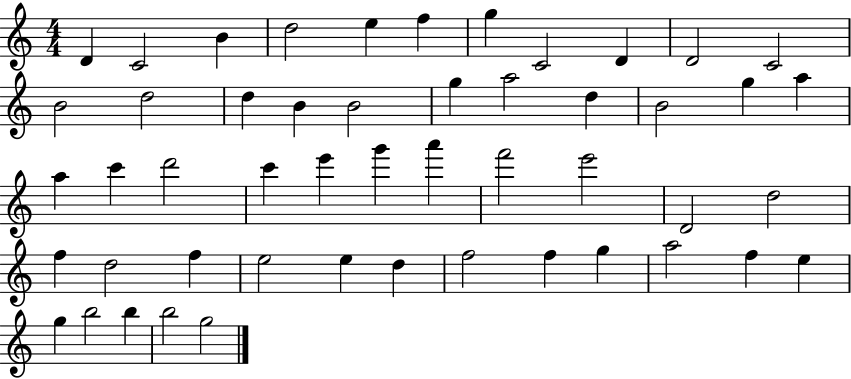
D4/q C4/h B4/q D5/h E5/q F5/q G5/q C4/h D4/q D4/h C4/h B4/h D5/h D5/q B4/q B4/h G5/q A5/h D5/q B4/h G5/q A5/q A5/q C6/q D6/h C6/q E6/q G6/q A6/q F6/h E6/h D4/h D5/h F5/q D5/h F5/q E5/h E5/q D5/q F5/h F5/q G5/q A5/h F5/q E5/q G5/q B5/h B5/q B5/h G5/h